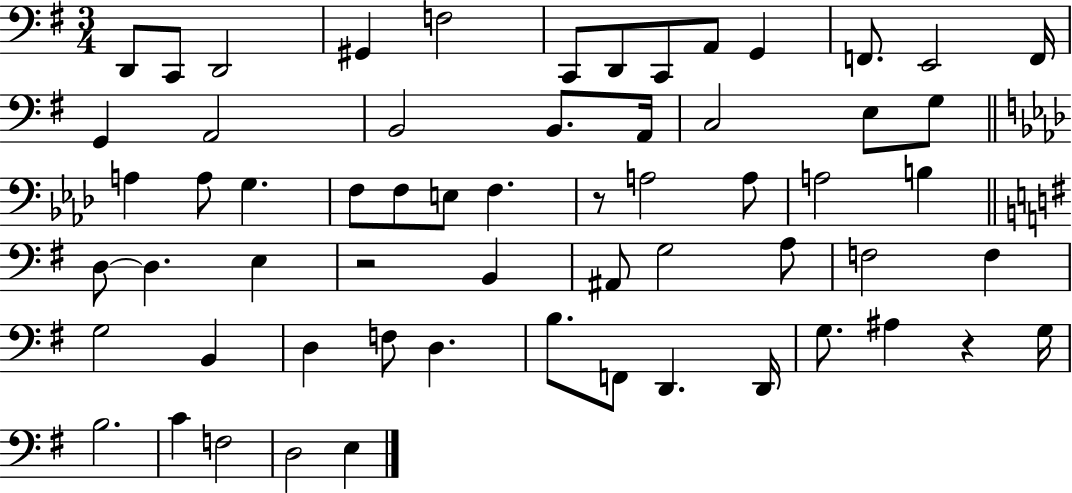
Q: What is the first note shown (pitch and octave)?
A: D2